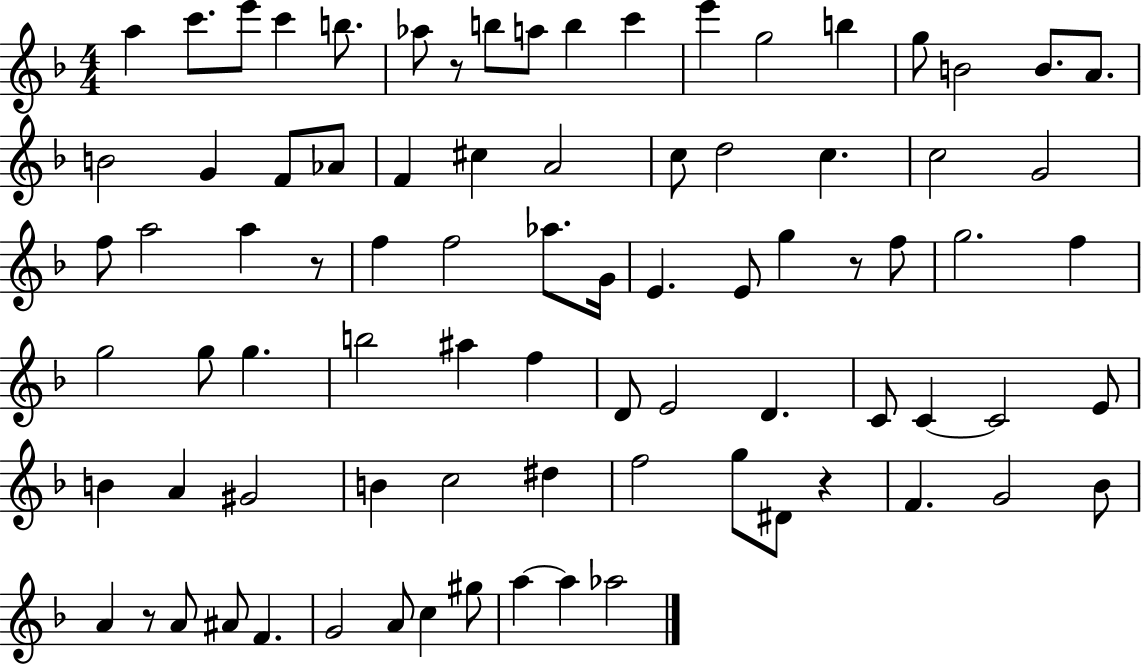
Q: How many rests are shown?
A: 5